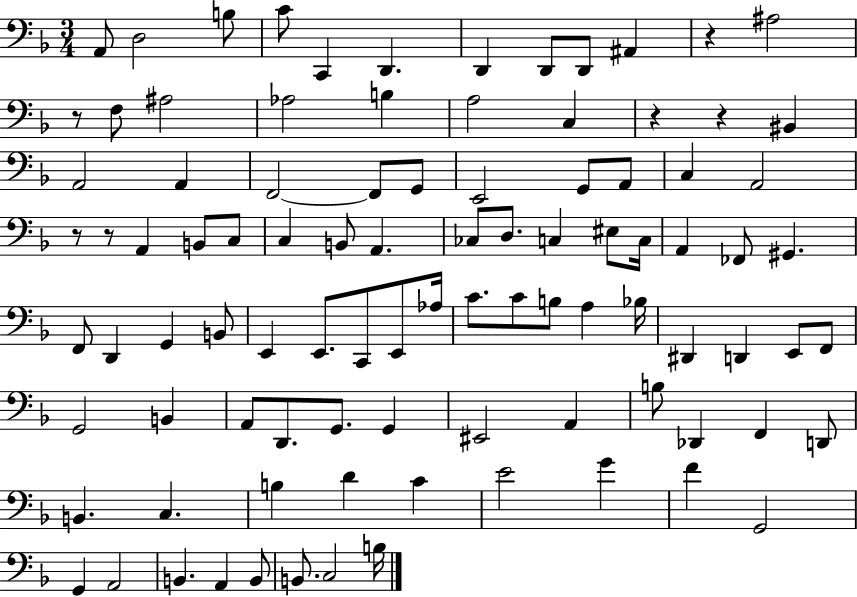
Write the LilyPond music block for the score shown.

{
  \clef bass
  \numericTimeSignature
  \time 3/4
  \key f \major
  a,8 d2 b8 | c'8 c,4 d,4. | d,4 d,8 d,8 ais,4 | r4 ais2 | \break r8 f8 ais2 | aes2 b4 | a2 c4 | r4 r4 bis,4 | \break a,2 a,4 | f,2~ f,8 g,8 | e,2 g,8 a,8 | c4 a,2 | \break r8 r8 a,4 b,8 c8 | c4 b,8 a,4. | ces8 d8. c4 eis8 c16 | a,4 fes,8 gis,4. | \break f,8 d,4 g,4 b,8 | e,4 e,8. c,8 e,8 aes16 | c'8. c'8 b8 a4 bes16 | dis,4 d,4 e,8 f,8 | \break g,2 b,4 | a,8 d,8. g,8. g,4 | eis,2 a,4 | b8 des,4 f,4 d,8 | \break b,4. c4. | b4 d'4 c'4 | e'2 g'4 | f'4 g,2 | \break g,4 a,2 | b,4. a,4 b,8 | b,8. c2 b16 | \bar "|."
}